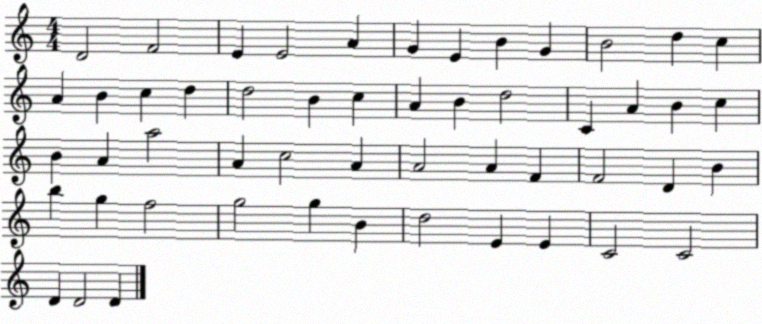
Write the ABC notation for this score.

X:1
T:
M:4/4
L:1/8
K:C
D4 F4 | E2 E4 A2 | G2 E2 B2 G2 | B4 d2 c2 |
A2 B2 c2 d2 | d4 B2 c2 | A2 B2 d4 | C2 A2 B2 c2 |
B2 A2 a4 | A2 c4 A2 | A4 A2 F2 | F4 D2 B2 |
b2 g2 f4 | g4 g2 B2 | d4 E2 E2 | C4 C4 |
D2 D4 D2 |]